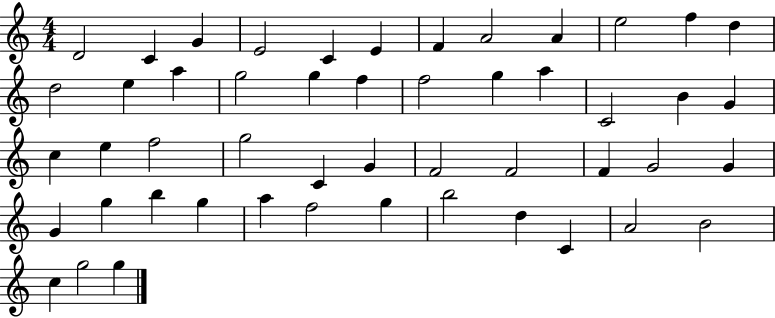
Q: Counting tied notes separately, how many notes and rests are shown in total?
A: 50